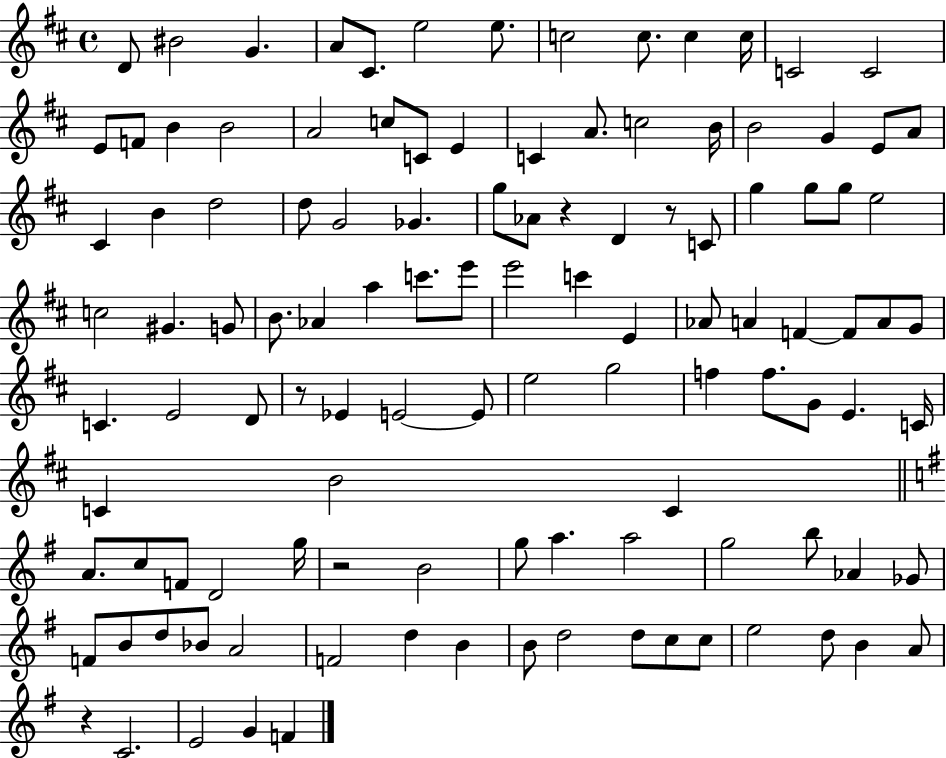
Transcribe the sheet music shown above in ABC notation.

X:1
T:
M:C
L:1/8
K:D
D ^B4 G3 | A C3/2 e4 e3/2 | =c4 =c3/2 =c2 =c/2 | =C4 =C4 |
E =F B2 B4 | A4 =c =C E2 | =C2 A3/2 =c4 B/2 | B4 G2 E A |
C2 B2 d4 | d G4 _G3 | g _A z2 D2 z =C | g2 g g e4 |
=c4 ^G3 =G | B3/2 _A2 =a2 =c'3/2 e' | e'4 =c'2 E2 | _A =A2 =F2- =F =A G |
=C3 E4 D | z _E2 =E4- =E | e4 g4 | =f2 =f3/2 G E3 =C/2 |
=C2 B4 =C2 ||
K:G
A3/2 c =F D4 g/2 | z4 B4 | g a3 a4 | g4 b _A2 _G |
=F B d _B A4 | =F4 d2 B2 | B d4 d c c | e4 d B2 A |
z2 C6 | E4 G2 =F2 |]